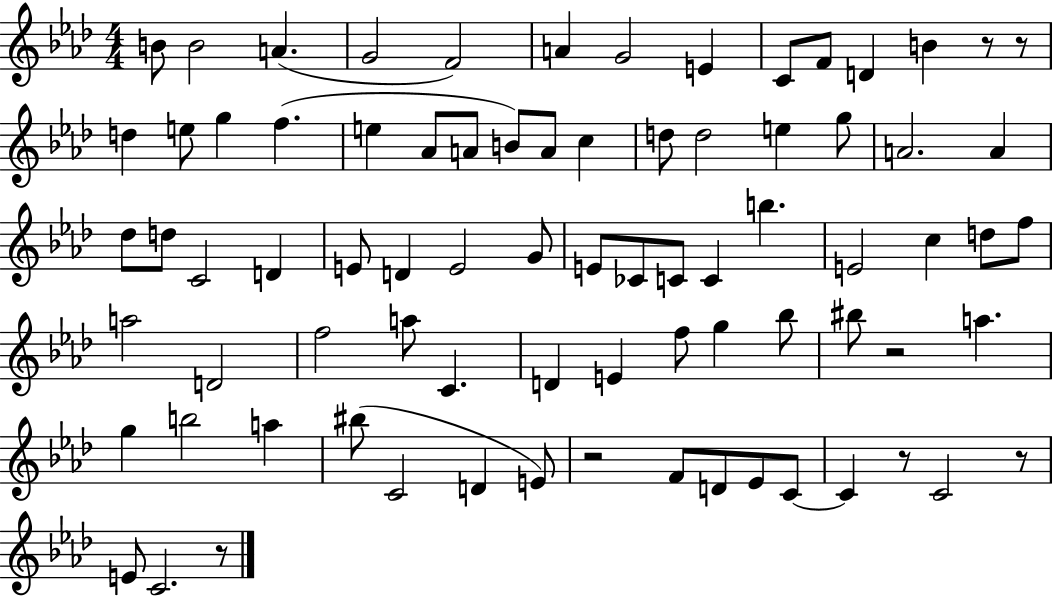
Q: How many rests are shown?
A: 7